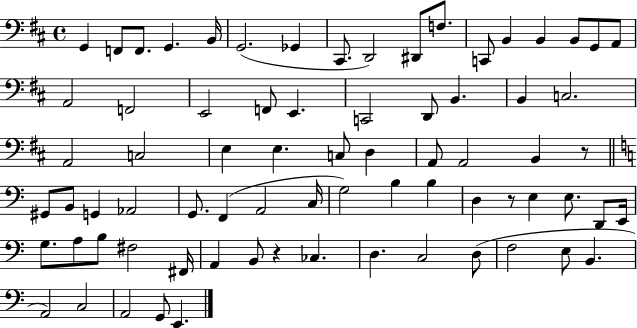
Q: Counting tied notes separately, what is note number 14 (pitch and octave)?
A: B2